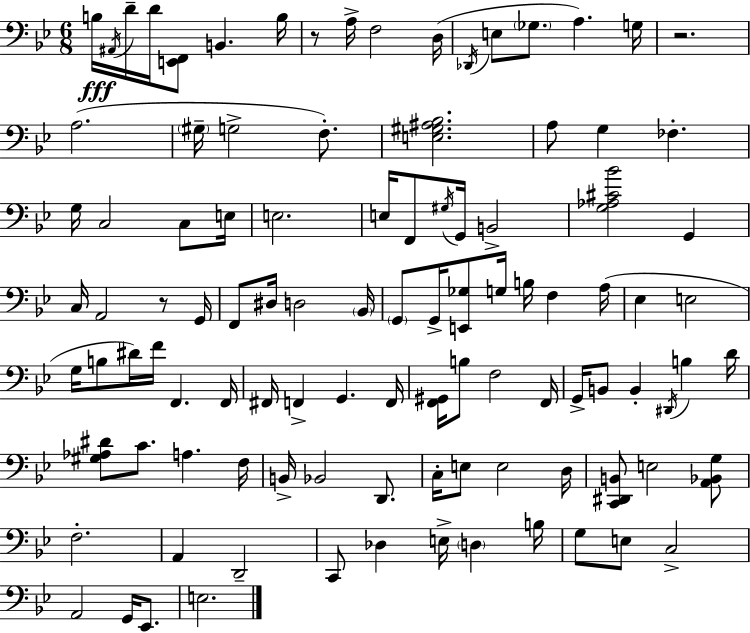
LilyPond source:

{
  \clef bass
  \numericTimeSignature
  \time 6/8
  \key bes \major
  b16\fff \acciaccatura { ais,16 } d'16-- d'16 <e, f,>8 b,4. b16 | r8 a16-> f2 d16( | \acciaccatura { des,16 } e8 \parenthesize ges8. a4.) g16 | r2. | \break a2.( | \parenthesize gis16-- g2-> f8.-.) | <e gis ais bes>2. | a8 g4 fes4.-. | \break g16 c2 c8 e16 | e2. | e16 f,8 \acciaccatura { gis16 } g,16 b,2-> | <g aes cis' bes'>2 g,4 | \break c16 a,2 r8 g,16 | f,8 dis16 d2 \parenthesize bes,16 | \parenthesize g,8 g,16-> <e, ges>8 g16 b16 f4 a16( | ees4 e2 | \break g16 b8 dis'16) f'16 f,4. f,16 | fis,16 f,4-> g,4. f,16 | <f, gis,>16 b8 f2 f,16 | g,16-> b,8 b,4-. \acciaccatura { dis,16 } b4 d'16 | \break <gis aes dis'>8 c'8. a4. f16 | b,16-> bes,2 d,8. | c16-. e8 e2 d16 | <c, dis, b,>8 e2 <a, bes, g>8 | \break f2.-. | a,4 d,2-- | c,8 des4 e16-> \parenthesize d4 b16 | g8 e8 c2-> | \break a,2 g,16 ees,8. | e2. | \bar "|."
}